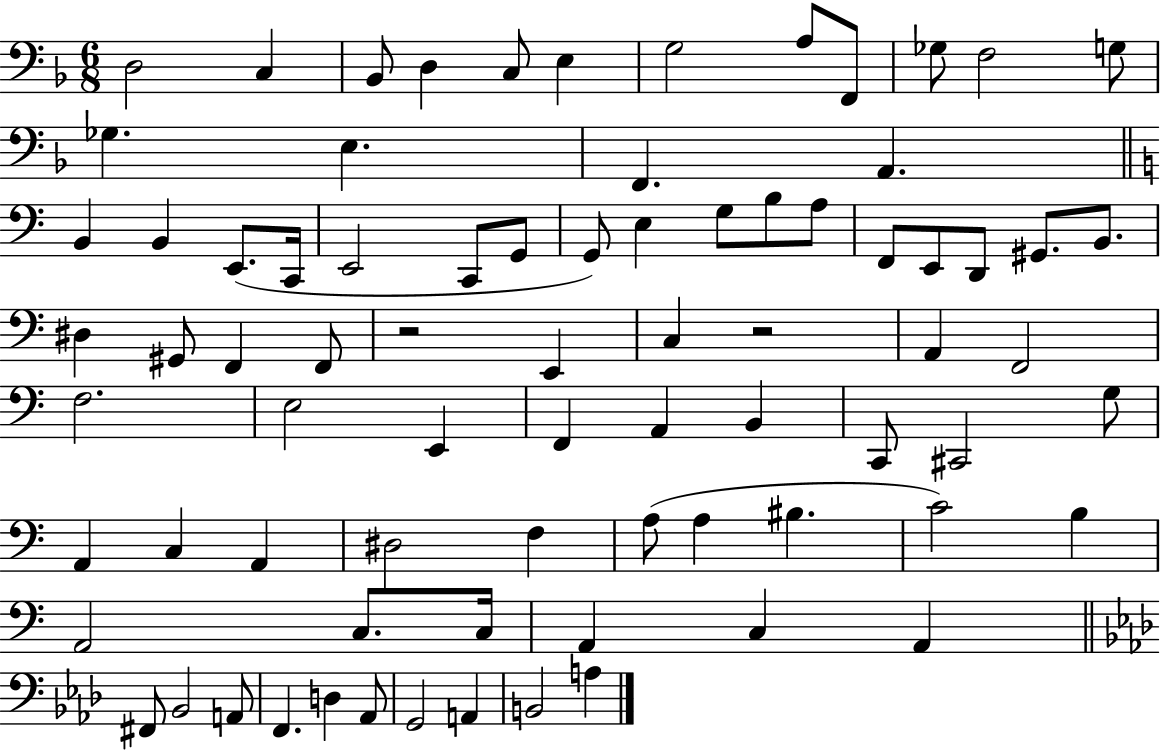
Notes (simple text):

D3/h C3/q Bb2/e D3/q C3/e E3/q G3/h A3/e F2/e Gb3/e F3/h G3/e Gb3/q. E3/q. F2/q. A2/q. B2/q B2/q E2/e. C2/s E2/h C2/e G2/e G2/e E3/q G3/e B3/e A3/e F2/e E2/e D2/e G#2/e. B2/e. D#3/q G#2/e F2/q F2/e R/h E2/q C3/q R/h A2/q F2/h F3/h. E3/h E2/q F2/q A2/q B2/q C2/e C#2/h G3/e A2/q C3/q A2/q D#3/h F3/q A3/e A3/q B#3/q. C4/h B3/q A2/h C3/e. C3/s A2/q C3/q A2/q F#2/e Bb2/h A2/e F2/q. D3/q Ab2/e G2/h A2/q B2/h A3/q